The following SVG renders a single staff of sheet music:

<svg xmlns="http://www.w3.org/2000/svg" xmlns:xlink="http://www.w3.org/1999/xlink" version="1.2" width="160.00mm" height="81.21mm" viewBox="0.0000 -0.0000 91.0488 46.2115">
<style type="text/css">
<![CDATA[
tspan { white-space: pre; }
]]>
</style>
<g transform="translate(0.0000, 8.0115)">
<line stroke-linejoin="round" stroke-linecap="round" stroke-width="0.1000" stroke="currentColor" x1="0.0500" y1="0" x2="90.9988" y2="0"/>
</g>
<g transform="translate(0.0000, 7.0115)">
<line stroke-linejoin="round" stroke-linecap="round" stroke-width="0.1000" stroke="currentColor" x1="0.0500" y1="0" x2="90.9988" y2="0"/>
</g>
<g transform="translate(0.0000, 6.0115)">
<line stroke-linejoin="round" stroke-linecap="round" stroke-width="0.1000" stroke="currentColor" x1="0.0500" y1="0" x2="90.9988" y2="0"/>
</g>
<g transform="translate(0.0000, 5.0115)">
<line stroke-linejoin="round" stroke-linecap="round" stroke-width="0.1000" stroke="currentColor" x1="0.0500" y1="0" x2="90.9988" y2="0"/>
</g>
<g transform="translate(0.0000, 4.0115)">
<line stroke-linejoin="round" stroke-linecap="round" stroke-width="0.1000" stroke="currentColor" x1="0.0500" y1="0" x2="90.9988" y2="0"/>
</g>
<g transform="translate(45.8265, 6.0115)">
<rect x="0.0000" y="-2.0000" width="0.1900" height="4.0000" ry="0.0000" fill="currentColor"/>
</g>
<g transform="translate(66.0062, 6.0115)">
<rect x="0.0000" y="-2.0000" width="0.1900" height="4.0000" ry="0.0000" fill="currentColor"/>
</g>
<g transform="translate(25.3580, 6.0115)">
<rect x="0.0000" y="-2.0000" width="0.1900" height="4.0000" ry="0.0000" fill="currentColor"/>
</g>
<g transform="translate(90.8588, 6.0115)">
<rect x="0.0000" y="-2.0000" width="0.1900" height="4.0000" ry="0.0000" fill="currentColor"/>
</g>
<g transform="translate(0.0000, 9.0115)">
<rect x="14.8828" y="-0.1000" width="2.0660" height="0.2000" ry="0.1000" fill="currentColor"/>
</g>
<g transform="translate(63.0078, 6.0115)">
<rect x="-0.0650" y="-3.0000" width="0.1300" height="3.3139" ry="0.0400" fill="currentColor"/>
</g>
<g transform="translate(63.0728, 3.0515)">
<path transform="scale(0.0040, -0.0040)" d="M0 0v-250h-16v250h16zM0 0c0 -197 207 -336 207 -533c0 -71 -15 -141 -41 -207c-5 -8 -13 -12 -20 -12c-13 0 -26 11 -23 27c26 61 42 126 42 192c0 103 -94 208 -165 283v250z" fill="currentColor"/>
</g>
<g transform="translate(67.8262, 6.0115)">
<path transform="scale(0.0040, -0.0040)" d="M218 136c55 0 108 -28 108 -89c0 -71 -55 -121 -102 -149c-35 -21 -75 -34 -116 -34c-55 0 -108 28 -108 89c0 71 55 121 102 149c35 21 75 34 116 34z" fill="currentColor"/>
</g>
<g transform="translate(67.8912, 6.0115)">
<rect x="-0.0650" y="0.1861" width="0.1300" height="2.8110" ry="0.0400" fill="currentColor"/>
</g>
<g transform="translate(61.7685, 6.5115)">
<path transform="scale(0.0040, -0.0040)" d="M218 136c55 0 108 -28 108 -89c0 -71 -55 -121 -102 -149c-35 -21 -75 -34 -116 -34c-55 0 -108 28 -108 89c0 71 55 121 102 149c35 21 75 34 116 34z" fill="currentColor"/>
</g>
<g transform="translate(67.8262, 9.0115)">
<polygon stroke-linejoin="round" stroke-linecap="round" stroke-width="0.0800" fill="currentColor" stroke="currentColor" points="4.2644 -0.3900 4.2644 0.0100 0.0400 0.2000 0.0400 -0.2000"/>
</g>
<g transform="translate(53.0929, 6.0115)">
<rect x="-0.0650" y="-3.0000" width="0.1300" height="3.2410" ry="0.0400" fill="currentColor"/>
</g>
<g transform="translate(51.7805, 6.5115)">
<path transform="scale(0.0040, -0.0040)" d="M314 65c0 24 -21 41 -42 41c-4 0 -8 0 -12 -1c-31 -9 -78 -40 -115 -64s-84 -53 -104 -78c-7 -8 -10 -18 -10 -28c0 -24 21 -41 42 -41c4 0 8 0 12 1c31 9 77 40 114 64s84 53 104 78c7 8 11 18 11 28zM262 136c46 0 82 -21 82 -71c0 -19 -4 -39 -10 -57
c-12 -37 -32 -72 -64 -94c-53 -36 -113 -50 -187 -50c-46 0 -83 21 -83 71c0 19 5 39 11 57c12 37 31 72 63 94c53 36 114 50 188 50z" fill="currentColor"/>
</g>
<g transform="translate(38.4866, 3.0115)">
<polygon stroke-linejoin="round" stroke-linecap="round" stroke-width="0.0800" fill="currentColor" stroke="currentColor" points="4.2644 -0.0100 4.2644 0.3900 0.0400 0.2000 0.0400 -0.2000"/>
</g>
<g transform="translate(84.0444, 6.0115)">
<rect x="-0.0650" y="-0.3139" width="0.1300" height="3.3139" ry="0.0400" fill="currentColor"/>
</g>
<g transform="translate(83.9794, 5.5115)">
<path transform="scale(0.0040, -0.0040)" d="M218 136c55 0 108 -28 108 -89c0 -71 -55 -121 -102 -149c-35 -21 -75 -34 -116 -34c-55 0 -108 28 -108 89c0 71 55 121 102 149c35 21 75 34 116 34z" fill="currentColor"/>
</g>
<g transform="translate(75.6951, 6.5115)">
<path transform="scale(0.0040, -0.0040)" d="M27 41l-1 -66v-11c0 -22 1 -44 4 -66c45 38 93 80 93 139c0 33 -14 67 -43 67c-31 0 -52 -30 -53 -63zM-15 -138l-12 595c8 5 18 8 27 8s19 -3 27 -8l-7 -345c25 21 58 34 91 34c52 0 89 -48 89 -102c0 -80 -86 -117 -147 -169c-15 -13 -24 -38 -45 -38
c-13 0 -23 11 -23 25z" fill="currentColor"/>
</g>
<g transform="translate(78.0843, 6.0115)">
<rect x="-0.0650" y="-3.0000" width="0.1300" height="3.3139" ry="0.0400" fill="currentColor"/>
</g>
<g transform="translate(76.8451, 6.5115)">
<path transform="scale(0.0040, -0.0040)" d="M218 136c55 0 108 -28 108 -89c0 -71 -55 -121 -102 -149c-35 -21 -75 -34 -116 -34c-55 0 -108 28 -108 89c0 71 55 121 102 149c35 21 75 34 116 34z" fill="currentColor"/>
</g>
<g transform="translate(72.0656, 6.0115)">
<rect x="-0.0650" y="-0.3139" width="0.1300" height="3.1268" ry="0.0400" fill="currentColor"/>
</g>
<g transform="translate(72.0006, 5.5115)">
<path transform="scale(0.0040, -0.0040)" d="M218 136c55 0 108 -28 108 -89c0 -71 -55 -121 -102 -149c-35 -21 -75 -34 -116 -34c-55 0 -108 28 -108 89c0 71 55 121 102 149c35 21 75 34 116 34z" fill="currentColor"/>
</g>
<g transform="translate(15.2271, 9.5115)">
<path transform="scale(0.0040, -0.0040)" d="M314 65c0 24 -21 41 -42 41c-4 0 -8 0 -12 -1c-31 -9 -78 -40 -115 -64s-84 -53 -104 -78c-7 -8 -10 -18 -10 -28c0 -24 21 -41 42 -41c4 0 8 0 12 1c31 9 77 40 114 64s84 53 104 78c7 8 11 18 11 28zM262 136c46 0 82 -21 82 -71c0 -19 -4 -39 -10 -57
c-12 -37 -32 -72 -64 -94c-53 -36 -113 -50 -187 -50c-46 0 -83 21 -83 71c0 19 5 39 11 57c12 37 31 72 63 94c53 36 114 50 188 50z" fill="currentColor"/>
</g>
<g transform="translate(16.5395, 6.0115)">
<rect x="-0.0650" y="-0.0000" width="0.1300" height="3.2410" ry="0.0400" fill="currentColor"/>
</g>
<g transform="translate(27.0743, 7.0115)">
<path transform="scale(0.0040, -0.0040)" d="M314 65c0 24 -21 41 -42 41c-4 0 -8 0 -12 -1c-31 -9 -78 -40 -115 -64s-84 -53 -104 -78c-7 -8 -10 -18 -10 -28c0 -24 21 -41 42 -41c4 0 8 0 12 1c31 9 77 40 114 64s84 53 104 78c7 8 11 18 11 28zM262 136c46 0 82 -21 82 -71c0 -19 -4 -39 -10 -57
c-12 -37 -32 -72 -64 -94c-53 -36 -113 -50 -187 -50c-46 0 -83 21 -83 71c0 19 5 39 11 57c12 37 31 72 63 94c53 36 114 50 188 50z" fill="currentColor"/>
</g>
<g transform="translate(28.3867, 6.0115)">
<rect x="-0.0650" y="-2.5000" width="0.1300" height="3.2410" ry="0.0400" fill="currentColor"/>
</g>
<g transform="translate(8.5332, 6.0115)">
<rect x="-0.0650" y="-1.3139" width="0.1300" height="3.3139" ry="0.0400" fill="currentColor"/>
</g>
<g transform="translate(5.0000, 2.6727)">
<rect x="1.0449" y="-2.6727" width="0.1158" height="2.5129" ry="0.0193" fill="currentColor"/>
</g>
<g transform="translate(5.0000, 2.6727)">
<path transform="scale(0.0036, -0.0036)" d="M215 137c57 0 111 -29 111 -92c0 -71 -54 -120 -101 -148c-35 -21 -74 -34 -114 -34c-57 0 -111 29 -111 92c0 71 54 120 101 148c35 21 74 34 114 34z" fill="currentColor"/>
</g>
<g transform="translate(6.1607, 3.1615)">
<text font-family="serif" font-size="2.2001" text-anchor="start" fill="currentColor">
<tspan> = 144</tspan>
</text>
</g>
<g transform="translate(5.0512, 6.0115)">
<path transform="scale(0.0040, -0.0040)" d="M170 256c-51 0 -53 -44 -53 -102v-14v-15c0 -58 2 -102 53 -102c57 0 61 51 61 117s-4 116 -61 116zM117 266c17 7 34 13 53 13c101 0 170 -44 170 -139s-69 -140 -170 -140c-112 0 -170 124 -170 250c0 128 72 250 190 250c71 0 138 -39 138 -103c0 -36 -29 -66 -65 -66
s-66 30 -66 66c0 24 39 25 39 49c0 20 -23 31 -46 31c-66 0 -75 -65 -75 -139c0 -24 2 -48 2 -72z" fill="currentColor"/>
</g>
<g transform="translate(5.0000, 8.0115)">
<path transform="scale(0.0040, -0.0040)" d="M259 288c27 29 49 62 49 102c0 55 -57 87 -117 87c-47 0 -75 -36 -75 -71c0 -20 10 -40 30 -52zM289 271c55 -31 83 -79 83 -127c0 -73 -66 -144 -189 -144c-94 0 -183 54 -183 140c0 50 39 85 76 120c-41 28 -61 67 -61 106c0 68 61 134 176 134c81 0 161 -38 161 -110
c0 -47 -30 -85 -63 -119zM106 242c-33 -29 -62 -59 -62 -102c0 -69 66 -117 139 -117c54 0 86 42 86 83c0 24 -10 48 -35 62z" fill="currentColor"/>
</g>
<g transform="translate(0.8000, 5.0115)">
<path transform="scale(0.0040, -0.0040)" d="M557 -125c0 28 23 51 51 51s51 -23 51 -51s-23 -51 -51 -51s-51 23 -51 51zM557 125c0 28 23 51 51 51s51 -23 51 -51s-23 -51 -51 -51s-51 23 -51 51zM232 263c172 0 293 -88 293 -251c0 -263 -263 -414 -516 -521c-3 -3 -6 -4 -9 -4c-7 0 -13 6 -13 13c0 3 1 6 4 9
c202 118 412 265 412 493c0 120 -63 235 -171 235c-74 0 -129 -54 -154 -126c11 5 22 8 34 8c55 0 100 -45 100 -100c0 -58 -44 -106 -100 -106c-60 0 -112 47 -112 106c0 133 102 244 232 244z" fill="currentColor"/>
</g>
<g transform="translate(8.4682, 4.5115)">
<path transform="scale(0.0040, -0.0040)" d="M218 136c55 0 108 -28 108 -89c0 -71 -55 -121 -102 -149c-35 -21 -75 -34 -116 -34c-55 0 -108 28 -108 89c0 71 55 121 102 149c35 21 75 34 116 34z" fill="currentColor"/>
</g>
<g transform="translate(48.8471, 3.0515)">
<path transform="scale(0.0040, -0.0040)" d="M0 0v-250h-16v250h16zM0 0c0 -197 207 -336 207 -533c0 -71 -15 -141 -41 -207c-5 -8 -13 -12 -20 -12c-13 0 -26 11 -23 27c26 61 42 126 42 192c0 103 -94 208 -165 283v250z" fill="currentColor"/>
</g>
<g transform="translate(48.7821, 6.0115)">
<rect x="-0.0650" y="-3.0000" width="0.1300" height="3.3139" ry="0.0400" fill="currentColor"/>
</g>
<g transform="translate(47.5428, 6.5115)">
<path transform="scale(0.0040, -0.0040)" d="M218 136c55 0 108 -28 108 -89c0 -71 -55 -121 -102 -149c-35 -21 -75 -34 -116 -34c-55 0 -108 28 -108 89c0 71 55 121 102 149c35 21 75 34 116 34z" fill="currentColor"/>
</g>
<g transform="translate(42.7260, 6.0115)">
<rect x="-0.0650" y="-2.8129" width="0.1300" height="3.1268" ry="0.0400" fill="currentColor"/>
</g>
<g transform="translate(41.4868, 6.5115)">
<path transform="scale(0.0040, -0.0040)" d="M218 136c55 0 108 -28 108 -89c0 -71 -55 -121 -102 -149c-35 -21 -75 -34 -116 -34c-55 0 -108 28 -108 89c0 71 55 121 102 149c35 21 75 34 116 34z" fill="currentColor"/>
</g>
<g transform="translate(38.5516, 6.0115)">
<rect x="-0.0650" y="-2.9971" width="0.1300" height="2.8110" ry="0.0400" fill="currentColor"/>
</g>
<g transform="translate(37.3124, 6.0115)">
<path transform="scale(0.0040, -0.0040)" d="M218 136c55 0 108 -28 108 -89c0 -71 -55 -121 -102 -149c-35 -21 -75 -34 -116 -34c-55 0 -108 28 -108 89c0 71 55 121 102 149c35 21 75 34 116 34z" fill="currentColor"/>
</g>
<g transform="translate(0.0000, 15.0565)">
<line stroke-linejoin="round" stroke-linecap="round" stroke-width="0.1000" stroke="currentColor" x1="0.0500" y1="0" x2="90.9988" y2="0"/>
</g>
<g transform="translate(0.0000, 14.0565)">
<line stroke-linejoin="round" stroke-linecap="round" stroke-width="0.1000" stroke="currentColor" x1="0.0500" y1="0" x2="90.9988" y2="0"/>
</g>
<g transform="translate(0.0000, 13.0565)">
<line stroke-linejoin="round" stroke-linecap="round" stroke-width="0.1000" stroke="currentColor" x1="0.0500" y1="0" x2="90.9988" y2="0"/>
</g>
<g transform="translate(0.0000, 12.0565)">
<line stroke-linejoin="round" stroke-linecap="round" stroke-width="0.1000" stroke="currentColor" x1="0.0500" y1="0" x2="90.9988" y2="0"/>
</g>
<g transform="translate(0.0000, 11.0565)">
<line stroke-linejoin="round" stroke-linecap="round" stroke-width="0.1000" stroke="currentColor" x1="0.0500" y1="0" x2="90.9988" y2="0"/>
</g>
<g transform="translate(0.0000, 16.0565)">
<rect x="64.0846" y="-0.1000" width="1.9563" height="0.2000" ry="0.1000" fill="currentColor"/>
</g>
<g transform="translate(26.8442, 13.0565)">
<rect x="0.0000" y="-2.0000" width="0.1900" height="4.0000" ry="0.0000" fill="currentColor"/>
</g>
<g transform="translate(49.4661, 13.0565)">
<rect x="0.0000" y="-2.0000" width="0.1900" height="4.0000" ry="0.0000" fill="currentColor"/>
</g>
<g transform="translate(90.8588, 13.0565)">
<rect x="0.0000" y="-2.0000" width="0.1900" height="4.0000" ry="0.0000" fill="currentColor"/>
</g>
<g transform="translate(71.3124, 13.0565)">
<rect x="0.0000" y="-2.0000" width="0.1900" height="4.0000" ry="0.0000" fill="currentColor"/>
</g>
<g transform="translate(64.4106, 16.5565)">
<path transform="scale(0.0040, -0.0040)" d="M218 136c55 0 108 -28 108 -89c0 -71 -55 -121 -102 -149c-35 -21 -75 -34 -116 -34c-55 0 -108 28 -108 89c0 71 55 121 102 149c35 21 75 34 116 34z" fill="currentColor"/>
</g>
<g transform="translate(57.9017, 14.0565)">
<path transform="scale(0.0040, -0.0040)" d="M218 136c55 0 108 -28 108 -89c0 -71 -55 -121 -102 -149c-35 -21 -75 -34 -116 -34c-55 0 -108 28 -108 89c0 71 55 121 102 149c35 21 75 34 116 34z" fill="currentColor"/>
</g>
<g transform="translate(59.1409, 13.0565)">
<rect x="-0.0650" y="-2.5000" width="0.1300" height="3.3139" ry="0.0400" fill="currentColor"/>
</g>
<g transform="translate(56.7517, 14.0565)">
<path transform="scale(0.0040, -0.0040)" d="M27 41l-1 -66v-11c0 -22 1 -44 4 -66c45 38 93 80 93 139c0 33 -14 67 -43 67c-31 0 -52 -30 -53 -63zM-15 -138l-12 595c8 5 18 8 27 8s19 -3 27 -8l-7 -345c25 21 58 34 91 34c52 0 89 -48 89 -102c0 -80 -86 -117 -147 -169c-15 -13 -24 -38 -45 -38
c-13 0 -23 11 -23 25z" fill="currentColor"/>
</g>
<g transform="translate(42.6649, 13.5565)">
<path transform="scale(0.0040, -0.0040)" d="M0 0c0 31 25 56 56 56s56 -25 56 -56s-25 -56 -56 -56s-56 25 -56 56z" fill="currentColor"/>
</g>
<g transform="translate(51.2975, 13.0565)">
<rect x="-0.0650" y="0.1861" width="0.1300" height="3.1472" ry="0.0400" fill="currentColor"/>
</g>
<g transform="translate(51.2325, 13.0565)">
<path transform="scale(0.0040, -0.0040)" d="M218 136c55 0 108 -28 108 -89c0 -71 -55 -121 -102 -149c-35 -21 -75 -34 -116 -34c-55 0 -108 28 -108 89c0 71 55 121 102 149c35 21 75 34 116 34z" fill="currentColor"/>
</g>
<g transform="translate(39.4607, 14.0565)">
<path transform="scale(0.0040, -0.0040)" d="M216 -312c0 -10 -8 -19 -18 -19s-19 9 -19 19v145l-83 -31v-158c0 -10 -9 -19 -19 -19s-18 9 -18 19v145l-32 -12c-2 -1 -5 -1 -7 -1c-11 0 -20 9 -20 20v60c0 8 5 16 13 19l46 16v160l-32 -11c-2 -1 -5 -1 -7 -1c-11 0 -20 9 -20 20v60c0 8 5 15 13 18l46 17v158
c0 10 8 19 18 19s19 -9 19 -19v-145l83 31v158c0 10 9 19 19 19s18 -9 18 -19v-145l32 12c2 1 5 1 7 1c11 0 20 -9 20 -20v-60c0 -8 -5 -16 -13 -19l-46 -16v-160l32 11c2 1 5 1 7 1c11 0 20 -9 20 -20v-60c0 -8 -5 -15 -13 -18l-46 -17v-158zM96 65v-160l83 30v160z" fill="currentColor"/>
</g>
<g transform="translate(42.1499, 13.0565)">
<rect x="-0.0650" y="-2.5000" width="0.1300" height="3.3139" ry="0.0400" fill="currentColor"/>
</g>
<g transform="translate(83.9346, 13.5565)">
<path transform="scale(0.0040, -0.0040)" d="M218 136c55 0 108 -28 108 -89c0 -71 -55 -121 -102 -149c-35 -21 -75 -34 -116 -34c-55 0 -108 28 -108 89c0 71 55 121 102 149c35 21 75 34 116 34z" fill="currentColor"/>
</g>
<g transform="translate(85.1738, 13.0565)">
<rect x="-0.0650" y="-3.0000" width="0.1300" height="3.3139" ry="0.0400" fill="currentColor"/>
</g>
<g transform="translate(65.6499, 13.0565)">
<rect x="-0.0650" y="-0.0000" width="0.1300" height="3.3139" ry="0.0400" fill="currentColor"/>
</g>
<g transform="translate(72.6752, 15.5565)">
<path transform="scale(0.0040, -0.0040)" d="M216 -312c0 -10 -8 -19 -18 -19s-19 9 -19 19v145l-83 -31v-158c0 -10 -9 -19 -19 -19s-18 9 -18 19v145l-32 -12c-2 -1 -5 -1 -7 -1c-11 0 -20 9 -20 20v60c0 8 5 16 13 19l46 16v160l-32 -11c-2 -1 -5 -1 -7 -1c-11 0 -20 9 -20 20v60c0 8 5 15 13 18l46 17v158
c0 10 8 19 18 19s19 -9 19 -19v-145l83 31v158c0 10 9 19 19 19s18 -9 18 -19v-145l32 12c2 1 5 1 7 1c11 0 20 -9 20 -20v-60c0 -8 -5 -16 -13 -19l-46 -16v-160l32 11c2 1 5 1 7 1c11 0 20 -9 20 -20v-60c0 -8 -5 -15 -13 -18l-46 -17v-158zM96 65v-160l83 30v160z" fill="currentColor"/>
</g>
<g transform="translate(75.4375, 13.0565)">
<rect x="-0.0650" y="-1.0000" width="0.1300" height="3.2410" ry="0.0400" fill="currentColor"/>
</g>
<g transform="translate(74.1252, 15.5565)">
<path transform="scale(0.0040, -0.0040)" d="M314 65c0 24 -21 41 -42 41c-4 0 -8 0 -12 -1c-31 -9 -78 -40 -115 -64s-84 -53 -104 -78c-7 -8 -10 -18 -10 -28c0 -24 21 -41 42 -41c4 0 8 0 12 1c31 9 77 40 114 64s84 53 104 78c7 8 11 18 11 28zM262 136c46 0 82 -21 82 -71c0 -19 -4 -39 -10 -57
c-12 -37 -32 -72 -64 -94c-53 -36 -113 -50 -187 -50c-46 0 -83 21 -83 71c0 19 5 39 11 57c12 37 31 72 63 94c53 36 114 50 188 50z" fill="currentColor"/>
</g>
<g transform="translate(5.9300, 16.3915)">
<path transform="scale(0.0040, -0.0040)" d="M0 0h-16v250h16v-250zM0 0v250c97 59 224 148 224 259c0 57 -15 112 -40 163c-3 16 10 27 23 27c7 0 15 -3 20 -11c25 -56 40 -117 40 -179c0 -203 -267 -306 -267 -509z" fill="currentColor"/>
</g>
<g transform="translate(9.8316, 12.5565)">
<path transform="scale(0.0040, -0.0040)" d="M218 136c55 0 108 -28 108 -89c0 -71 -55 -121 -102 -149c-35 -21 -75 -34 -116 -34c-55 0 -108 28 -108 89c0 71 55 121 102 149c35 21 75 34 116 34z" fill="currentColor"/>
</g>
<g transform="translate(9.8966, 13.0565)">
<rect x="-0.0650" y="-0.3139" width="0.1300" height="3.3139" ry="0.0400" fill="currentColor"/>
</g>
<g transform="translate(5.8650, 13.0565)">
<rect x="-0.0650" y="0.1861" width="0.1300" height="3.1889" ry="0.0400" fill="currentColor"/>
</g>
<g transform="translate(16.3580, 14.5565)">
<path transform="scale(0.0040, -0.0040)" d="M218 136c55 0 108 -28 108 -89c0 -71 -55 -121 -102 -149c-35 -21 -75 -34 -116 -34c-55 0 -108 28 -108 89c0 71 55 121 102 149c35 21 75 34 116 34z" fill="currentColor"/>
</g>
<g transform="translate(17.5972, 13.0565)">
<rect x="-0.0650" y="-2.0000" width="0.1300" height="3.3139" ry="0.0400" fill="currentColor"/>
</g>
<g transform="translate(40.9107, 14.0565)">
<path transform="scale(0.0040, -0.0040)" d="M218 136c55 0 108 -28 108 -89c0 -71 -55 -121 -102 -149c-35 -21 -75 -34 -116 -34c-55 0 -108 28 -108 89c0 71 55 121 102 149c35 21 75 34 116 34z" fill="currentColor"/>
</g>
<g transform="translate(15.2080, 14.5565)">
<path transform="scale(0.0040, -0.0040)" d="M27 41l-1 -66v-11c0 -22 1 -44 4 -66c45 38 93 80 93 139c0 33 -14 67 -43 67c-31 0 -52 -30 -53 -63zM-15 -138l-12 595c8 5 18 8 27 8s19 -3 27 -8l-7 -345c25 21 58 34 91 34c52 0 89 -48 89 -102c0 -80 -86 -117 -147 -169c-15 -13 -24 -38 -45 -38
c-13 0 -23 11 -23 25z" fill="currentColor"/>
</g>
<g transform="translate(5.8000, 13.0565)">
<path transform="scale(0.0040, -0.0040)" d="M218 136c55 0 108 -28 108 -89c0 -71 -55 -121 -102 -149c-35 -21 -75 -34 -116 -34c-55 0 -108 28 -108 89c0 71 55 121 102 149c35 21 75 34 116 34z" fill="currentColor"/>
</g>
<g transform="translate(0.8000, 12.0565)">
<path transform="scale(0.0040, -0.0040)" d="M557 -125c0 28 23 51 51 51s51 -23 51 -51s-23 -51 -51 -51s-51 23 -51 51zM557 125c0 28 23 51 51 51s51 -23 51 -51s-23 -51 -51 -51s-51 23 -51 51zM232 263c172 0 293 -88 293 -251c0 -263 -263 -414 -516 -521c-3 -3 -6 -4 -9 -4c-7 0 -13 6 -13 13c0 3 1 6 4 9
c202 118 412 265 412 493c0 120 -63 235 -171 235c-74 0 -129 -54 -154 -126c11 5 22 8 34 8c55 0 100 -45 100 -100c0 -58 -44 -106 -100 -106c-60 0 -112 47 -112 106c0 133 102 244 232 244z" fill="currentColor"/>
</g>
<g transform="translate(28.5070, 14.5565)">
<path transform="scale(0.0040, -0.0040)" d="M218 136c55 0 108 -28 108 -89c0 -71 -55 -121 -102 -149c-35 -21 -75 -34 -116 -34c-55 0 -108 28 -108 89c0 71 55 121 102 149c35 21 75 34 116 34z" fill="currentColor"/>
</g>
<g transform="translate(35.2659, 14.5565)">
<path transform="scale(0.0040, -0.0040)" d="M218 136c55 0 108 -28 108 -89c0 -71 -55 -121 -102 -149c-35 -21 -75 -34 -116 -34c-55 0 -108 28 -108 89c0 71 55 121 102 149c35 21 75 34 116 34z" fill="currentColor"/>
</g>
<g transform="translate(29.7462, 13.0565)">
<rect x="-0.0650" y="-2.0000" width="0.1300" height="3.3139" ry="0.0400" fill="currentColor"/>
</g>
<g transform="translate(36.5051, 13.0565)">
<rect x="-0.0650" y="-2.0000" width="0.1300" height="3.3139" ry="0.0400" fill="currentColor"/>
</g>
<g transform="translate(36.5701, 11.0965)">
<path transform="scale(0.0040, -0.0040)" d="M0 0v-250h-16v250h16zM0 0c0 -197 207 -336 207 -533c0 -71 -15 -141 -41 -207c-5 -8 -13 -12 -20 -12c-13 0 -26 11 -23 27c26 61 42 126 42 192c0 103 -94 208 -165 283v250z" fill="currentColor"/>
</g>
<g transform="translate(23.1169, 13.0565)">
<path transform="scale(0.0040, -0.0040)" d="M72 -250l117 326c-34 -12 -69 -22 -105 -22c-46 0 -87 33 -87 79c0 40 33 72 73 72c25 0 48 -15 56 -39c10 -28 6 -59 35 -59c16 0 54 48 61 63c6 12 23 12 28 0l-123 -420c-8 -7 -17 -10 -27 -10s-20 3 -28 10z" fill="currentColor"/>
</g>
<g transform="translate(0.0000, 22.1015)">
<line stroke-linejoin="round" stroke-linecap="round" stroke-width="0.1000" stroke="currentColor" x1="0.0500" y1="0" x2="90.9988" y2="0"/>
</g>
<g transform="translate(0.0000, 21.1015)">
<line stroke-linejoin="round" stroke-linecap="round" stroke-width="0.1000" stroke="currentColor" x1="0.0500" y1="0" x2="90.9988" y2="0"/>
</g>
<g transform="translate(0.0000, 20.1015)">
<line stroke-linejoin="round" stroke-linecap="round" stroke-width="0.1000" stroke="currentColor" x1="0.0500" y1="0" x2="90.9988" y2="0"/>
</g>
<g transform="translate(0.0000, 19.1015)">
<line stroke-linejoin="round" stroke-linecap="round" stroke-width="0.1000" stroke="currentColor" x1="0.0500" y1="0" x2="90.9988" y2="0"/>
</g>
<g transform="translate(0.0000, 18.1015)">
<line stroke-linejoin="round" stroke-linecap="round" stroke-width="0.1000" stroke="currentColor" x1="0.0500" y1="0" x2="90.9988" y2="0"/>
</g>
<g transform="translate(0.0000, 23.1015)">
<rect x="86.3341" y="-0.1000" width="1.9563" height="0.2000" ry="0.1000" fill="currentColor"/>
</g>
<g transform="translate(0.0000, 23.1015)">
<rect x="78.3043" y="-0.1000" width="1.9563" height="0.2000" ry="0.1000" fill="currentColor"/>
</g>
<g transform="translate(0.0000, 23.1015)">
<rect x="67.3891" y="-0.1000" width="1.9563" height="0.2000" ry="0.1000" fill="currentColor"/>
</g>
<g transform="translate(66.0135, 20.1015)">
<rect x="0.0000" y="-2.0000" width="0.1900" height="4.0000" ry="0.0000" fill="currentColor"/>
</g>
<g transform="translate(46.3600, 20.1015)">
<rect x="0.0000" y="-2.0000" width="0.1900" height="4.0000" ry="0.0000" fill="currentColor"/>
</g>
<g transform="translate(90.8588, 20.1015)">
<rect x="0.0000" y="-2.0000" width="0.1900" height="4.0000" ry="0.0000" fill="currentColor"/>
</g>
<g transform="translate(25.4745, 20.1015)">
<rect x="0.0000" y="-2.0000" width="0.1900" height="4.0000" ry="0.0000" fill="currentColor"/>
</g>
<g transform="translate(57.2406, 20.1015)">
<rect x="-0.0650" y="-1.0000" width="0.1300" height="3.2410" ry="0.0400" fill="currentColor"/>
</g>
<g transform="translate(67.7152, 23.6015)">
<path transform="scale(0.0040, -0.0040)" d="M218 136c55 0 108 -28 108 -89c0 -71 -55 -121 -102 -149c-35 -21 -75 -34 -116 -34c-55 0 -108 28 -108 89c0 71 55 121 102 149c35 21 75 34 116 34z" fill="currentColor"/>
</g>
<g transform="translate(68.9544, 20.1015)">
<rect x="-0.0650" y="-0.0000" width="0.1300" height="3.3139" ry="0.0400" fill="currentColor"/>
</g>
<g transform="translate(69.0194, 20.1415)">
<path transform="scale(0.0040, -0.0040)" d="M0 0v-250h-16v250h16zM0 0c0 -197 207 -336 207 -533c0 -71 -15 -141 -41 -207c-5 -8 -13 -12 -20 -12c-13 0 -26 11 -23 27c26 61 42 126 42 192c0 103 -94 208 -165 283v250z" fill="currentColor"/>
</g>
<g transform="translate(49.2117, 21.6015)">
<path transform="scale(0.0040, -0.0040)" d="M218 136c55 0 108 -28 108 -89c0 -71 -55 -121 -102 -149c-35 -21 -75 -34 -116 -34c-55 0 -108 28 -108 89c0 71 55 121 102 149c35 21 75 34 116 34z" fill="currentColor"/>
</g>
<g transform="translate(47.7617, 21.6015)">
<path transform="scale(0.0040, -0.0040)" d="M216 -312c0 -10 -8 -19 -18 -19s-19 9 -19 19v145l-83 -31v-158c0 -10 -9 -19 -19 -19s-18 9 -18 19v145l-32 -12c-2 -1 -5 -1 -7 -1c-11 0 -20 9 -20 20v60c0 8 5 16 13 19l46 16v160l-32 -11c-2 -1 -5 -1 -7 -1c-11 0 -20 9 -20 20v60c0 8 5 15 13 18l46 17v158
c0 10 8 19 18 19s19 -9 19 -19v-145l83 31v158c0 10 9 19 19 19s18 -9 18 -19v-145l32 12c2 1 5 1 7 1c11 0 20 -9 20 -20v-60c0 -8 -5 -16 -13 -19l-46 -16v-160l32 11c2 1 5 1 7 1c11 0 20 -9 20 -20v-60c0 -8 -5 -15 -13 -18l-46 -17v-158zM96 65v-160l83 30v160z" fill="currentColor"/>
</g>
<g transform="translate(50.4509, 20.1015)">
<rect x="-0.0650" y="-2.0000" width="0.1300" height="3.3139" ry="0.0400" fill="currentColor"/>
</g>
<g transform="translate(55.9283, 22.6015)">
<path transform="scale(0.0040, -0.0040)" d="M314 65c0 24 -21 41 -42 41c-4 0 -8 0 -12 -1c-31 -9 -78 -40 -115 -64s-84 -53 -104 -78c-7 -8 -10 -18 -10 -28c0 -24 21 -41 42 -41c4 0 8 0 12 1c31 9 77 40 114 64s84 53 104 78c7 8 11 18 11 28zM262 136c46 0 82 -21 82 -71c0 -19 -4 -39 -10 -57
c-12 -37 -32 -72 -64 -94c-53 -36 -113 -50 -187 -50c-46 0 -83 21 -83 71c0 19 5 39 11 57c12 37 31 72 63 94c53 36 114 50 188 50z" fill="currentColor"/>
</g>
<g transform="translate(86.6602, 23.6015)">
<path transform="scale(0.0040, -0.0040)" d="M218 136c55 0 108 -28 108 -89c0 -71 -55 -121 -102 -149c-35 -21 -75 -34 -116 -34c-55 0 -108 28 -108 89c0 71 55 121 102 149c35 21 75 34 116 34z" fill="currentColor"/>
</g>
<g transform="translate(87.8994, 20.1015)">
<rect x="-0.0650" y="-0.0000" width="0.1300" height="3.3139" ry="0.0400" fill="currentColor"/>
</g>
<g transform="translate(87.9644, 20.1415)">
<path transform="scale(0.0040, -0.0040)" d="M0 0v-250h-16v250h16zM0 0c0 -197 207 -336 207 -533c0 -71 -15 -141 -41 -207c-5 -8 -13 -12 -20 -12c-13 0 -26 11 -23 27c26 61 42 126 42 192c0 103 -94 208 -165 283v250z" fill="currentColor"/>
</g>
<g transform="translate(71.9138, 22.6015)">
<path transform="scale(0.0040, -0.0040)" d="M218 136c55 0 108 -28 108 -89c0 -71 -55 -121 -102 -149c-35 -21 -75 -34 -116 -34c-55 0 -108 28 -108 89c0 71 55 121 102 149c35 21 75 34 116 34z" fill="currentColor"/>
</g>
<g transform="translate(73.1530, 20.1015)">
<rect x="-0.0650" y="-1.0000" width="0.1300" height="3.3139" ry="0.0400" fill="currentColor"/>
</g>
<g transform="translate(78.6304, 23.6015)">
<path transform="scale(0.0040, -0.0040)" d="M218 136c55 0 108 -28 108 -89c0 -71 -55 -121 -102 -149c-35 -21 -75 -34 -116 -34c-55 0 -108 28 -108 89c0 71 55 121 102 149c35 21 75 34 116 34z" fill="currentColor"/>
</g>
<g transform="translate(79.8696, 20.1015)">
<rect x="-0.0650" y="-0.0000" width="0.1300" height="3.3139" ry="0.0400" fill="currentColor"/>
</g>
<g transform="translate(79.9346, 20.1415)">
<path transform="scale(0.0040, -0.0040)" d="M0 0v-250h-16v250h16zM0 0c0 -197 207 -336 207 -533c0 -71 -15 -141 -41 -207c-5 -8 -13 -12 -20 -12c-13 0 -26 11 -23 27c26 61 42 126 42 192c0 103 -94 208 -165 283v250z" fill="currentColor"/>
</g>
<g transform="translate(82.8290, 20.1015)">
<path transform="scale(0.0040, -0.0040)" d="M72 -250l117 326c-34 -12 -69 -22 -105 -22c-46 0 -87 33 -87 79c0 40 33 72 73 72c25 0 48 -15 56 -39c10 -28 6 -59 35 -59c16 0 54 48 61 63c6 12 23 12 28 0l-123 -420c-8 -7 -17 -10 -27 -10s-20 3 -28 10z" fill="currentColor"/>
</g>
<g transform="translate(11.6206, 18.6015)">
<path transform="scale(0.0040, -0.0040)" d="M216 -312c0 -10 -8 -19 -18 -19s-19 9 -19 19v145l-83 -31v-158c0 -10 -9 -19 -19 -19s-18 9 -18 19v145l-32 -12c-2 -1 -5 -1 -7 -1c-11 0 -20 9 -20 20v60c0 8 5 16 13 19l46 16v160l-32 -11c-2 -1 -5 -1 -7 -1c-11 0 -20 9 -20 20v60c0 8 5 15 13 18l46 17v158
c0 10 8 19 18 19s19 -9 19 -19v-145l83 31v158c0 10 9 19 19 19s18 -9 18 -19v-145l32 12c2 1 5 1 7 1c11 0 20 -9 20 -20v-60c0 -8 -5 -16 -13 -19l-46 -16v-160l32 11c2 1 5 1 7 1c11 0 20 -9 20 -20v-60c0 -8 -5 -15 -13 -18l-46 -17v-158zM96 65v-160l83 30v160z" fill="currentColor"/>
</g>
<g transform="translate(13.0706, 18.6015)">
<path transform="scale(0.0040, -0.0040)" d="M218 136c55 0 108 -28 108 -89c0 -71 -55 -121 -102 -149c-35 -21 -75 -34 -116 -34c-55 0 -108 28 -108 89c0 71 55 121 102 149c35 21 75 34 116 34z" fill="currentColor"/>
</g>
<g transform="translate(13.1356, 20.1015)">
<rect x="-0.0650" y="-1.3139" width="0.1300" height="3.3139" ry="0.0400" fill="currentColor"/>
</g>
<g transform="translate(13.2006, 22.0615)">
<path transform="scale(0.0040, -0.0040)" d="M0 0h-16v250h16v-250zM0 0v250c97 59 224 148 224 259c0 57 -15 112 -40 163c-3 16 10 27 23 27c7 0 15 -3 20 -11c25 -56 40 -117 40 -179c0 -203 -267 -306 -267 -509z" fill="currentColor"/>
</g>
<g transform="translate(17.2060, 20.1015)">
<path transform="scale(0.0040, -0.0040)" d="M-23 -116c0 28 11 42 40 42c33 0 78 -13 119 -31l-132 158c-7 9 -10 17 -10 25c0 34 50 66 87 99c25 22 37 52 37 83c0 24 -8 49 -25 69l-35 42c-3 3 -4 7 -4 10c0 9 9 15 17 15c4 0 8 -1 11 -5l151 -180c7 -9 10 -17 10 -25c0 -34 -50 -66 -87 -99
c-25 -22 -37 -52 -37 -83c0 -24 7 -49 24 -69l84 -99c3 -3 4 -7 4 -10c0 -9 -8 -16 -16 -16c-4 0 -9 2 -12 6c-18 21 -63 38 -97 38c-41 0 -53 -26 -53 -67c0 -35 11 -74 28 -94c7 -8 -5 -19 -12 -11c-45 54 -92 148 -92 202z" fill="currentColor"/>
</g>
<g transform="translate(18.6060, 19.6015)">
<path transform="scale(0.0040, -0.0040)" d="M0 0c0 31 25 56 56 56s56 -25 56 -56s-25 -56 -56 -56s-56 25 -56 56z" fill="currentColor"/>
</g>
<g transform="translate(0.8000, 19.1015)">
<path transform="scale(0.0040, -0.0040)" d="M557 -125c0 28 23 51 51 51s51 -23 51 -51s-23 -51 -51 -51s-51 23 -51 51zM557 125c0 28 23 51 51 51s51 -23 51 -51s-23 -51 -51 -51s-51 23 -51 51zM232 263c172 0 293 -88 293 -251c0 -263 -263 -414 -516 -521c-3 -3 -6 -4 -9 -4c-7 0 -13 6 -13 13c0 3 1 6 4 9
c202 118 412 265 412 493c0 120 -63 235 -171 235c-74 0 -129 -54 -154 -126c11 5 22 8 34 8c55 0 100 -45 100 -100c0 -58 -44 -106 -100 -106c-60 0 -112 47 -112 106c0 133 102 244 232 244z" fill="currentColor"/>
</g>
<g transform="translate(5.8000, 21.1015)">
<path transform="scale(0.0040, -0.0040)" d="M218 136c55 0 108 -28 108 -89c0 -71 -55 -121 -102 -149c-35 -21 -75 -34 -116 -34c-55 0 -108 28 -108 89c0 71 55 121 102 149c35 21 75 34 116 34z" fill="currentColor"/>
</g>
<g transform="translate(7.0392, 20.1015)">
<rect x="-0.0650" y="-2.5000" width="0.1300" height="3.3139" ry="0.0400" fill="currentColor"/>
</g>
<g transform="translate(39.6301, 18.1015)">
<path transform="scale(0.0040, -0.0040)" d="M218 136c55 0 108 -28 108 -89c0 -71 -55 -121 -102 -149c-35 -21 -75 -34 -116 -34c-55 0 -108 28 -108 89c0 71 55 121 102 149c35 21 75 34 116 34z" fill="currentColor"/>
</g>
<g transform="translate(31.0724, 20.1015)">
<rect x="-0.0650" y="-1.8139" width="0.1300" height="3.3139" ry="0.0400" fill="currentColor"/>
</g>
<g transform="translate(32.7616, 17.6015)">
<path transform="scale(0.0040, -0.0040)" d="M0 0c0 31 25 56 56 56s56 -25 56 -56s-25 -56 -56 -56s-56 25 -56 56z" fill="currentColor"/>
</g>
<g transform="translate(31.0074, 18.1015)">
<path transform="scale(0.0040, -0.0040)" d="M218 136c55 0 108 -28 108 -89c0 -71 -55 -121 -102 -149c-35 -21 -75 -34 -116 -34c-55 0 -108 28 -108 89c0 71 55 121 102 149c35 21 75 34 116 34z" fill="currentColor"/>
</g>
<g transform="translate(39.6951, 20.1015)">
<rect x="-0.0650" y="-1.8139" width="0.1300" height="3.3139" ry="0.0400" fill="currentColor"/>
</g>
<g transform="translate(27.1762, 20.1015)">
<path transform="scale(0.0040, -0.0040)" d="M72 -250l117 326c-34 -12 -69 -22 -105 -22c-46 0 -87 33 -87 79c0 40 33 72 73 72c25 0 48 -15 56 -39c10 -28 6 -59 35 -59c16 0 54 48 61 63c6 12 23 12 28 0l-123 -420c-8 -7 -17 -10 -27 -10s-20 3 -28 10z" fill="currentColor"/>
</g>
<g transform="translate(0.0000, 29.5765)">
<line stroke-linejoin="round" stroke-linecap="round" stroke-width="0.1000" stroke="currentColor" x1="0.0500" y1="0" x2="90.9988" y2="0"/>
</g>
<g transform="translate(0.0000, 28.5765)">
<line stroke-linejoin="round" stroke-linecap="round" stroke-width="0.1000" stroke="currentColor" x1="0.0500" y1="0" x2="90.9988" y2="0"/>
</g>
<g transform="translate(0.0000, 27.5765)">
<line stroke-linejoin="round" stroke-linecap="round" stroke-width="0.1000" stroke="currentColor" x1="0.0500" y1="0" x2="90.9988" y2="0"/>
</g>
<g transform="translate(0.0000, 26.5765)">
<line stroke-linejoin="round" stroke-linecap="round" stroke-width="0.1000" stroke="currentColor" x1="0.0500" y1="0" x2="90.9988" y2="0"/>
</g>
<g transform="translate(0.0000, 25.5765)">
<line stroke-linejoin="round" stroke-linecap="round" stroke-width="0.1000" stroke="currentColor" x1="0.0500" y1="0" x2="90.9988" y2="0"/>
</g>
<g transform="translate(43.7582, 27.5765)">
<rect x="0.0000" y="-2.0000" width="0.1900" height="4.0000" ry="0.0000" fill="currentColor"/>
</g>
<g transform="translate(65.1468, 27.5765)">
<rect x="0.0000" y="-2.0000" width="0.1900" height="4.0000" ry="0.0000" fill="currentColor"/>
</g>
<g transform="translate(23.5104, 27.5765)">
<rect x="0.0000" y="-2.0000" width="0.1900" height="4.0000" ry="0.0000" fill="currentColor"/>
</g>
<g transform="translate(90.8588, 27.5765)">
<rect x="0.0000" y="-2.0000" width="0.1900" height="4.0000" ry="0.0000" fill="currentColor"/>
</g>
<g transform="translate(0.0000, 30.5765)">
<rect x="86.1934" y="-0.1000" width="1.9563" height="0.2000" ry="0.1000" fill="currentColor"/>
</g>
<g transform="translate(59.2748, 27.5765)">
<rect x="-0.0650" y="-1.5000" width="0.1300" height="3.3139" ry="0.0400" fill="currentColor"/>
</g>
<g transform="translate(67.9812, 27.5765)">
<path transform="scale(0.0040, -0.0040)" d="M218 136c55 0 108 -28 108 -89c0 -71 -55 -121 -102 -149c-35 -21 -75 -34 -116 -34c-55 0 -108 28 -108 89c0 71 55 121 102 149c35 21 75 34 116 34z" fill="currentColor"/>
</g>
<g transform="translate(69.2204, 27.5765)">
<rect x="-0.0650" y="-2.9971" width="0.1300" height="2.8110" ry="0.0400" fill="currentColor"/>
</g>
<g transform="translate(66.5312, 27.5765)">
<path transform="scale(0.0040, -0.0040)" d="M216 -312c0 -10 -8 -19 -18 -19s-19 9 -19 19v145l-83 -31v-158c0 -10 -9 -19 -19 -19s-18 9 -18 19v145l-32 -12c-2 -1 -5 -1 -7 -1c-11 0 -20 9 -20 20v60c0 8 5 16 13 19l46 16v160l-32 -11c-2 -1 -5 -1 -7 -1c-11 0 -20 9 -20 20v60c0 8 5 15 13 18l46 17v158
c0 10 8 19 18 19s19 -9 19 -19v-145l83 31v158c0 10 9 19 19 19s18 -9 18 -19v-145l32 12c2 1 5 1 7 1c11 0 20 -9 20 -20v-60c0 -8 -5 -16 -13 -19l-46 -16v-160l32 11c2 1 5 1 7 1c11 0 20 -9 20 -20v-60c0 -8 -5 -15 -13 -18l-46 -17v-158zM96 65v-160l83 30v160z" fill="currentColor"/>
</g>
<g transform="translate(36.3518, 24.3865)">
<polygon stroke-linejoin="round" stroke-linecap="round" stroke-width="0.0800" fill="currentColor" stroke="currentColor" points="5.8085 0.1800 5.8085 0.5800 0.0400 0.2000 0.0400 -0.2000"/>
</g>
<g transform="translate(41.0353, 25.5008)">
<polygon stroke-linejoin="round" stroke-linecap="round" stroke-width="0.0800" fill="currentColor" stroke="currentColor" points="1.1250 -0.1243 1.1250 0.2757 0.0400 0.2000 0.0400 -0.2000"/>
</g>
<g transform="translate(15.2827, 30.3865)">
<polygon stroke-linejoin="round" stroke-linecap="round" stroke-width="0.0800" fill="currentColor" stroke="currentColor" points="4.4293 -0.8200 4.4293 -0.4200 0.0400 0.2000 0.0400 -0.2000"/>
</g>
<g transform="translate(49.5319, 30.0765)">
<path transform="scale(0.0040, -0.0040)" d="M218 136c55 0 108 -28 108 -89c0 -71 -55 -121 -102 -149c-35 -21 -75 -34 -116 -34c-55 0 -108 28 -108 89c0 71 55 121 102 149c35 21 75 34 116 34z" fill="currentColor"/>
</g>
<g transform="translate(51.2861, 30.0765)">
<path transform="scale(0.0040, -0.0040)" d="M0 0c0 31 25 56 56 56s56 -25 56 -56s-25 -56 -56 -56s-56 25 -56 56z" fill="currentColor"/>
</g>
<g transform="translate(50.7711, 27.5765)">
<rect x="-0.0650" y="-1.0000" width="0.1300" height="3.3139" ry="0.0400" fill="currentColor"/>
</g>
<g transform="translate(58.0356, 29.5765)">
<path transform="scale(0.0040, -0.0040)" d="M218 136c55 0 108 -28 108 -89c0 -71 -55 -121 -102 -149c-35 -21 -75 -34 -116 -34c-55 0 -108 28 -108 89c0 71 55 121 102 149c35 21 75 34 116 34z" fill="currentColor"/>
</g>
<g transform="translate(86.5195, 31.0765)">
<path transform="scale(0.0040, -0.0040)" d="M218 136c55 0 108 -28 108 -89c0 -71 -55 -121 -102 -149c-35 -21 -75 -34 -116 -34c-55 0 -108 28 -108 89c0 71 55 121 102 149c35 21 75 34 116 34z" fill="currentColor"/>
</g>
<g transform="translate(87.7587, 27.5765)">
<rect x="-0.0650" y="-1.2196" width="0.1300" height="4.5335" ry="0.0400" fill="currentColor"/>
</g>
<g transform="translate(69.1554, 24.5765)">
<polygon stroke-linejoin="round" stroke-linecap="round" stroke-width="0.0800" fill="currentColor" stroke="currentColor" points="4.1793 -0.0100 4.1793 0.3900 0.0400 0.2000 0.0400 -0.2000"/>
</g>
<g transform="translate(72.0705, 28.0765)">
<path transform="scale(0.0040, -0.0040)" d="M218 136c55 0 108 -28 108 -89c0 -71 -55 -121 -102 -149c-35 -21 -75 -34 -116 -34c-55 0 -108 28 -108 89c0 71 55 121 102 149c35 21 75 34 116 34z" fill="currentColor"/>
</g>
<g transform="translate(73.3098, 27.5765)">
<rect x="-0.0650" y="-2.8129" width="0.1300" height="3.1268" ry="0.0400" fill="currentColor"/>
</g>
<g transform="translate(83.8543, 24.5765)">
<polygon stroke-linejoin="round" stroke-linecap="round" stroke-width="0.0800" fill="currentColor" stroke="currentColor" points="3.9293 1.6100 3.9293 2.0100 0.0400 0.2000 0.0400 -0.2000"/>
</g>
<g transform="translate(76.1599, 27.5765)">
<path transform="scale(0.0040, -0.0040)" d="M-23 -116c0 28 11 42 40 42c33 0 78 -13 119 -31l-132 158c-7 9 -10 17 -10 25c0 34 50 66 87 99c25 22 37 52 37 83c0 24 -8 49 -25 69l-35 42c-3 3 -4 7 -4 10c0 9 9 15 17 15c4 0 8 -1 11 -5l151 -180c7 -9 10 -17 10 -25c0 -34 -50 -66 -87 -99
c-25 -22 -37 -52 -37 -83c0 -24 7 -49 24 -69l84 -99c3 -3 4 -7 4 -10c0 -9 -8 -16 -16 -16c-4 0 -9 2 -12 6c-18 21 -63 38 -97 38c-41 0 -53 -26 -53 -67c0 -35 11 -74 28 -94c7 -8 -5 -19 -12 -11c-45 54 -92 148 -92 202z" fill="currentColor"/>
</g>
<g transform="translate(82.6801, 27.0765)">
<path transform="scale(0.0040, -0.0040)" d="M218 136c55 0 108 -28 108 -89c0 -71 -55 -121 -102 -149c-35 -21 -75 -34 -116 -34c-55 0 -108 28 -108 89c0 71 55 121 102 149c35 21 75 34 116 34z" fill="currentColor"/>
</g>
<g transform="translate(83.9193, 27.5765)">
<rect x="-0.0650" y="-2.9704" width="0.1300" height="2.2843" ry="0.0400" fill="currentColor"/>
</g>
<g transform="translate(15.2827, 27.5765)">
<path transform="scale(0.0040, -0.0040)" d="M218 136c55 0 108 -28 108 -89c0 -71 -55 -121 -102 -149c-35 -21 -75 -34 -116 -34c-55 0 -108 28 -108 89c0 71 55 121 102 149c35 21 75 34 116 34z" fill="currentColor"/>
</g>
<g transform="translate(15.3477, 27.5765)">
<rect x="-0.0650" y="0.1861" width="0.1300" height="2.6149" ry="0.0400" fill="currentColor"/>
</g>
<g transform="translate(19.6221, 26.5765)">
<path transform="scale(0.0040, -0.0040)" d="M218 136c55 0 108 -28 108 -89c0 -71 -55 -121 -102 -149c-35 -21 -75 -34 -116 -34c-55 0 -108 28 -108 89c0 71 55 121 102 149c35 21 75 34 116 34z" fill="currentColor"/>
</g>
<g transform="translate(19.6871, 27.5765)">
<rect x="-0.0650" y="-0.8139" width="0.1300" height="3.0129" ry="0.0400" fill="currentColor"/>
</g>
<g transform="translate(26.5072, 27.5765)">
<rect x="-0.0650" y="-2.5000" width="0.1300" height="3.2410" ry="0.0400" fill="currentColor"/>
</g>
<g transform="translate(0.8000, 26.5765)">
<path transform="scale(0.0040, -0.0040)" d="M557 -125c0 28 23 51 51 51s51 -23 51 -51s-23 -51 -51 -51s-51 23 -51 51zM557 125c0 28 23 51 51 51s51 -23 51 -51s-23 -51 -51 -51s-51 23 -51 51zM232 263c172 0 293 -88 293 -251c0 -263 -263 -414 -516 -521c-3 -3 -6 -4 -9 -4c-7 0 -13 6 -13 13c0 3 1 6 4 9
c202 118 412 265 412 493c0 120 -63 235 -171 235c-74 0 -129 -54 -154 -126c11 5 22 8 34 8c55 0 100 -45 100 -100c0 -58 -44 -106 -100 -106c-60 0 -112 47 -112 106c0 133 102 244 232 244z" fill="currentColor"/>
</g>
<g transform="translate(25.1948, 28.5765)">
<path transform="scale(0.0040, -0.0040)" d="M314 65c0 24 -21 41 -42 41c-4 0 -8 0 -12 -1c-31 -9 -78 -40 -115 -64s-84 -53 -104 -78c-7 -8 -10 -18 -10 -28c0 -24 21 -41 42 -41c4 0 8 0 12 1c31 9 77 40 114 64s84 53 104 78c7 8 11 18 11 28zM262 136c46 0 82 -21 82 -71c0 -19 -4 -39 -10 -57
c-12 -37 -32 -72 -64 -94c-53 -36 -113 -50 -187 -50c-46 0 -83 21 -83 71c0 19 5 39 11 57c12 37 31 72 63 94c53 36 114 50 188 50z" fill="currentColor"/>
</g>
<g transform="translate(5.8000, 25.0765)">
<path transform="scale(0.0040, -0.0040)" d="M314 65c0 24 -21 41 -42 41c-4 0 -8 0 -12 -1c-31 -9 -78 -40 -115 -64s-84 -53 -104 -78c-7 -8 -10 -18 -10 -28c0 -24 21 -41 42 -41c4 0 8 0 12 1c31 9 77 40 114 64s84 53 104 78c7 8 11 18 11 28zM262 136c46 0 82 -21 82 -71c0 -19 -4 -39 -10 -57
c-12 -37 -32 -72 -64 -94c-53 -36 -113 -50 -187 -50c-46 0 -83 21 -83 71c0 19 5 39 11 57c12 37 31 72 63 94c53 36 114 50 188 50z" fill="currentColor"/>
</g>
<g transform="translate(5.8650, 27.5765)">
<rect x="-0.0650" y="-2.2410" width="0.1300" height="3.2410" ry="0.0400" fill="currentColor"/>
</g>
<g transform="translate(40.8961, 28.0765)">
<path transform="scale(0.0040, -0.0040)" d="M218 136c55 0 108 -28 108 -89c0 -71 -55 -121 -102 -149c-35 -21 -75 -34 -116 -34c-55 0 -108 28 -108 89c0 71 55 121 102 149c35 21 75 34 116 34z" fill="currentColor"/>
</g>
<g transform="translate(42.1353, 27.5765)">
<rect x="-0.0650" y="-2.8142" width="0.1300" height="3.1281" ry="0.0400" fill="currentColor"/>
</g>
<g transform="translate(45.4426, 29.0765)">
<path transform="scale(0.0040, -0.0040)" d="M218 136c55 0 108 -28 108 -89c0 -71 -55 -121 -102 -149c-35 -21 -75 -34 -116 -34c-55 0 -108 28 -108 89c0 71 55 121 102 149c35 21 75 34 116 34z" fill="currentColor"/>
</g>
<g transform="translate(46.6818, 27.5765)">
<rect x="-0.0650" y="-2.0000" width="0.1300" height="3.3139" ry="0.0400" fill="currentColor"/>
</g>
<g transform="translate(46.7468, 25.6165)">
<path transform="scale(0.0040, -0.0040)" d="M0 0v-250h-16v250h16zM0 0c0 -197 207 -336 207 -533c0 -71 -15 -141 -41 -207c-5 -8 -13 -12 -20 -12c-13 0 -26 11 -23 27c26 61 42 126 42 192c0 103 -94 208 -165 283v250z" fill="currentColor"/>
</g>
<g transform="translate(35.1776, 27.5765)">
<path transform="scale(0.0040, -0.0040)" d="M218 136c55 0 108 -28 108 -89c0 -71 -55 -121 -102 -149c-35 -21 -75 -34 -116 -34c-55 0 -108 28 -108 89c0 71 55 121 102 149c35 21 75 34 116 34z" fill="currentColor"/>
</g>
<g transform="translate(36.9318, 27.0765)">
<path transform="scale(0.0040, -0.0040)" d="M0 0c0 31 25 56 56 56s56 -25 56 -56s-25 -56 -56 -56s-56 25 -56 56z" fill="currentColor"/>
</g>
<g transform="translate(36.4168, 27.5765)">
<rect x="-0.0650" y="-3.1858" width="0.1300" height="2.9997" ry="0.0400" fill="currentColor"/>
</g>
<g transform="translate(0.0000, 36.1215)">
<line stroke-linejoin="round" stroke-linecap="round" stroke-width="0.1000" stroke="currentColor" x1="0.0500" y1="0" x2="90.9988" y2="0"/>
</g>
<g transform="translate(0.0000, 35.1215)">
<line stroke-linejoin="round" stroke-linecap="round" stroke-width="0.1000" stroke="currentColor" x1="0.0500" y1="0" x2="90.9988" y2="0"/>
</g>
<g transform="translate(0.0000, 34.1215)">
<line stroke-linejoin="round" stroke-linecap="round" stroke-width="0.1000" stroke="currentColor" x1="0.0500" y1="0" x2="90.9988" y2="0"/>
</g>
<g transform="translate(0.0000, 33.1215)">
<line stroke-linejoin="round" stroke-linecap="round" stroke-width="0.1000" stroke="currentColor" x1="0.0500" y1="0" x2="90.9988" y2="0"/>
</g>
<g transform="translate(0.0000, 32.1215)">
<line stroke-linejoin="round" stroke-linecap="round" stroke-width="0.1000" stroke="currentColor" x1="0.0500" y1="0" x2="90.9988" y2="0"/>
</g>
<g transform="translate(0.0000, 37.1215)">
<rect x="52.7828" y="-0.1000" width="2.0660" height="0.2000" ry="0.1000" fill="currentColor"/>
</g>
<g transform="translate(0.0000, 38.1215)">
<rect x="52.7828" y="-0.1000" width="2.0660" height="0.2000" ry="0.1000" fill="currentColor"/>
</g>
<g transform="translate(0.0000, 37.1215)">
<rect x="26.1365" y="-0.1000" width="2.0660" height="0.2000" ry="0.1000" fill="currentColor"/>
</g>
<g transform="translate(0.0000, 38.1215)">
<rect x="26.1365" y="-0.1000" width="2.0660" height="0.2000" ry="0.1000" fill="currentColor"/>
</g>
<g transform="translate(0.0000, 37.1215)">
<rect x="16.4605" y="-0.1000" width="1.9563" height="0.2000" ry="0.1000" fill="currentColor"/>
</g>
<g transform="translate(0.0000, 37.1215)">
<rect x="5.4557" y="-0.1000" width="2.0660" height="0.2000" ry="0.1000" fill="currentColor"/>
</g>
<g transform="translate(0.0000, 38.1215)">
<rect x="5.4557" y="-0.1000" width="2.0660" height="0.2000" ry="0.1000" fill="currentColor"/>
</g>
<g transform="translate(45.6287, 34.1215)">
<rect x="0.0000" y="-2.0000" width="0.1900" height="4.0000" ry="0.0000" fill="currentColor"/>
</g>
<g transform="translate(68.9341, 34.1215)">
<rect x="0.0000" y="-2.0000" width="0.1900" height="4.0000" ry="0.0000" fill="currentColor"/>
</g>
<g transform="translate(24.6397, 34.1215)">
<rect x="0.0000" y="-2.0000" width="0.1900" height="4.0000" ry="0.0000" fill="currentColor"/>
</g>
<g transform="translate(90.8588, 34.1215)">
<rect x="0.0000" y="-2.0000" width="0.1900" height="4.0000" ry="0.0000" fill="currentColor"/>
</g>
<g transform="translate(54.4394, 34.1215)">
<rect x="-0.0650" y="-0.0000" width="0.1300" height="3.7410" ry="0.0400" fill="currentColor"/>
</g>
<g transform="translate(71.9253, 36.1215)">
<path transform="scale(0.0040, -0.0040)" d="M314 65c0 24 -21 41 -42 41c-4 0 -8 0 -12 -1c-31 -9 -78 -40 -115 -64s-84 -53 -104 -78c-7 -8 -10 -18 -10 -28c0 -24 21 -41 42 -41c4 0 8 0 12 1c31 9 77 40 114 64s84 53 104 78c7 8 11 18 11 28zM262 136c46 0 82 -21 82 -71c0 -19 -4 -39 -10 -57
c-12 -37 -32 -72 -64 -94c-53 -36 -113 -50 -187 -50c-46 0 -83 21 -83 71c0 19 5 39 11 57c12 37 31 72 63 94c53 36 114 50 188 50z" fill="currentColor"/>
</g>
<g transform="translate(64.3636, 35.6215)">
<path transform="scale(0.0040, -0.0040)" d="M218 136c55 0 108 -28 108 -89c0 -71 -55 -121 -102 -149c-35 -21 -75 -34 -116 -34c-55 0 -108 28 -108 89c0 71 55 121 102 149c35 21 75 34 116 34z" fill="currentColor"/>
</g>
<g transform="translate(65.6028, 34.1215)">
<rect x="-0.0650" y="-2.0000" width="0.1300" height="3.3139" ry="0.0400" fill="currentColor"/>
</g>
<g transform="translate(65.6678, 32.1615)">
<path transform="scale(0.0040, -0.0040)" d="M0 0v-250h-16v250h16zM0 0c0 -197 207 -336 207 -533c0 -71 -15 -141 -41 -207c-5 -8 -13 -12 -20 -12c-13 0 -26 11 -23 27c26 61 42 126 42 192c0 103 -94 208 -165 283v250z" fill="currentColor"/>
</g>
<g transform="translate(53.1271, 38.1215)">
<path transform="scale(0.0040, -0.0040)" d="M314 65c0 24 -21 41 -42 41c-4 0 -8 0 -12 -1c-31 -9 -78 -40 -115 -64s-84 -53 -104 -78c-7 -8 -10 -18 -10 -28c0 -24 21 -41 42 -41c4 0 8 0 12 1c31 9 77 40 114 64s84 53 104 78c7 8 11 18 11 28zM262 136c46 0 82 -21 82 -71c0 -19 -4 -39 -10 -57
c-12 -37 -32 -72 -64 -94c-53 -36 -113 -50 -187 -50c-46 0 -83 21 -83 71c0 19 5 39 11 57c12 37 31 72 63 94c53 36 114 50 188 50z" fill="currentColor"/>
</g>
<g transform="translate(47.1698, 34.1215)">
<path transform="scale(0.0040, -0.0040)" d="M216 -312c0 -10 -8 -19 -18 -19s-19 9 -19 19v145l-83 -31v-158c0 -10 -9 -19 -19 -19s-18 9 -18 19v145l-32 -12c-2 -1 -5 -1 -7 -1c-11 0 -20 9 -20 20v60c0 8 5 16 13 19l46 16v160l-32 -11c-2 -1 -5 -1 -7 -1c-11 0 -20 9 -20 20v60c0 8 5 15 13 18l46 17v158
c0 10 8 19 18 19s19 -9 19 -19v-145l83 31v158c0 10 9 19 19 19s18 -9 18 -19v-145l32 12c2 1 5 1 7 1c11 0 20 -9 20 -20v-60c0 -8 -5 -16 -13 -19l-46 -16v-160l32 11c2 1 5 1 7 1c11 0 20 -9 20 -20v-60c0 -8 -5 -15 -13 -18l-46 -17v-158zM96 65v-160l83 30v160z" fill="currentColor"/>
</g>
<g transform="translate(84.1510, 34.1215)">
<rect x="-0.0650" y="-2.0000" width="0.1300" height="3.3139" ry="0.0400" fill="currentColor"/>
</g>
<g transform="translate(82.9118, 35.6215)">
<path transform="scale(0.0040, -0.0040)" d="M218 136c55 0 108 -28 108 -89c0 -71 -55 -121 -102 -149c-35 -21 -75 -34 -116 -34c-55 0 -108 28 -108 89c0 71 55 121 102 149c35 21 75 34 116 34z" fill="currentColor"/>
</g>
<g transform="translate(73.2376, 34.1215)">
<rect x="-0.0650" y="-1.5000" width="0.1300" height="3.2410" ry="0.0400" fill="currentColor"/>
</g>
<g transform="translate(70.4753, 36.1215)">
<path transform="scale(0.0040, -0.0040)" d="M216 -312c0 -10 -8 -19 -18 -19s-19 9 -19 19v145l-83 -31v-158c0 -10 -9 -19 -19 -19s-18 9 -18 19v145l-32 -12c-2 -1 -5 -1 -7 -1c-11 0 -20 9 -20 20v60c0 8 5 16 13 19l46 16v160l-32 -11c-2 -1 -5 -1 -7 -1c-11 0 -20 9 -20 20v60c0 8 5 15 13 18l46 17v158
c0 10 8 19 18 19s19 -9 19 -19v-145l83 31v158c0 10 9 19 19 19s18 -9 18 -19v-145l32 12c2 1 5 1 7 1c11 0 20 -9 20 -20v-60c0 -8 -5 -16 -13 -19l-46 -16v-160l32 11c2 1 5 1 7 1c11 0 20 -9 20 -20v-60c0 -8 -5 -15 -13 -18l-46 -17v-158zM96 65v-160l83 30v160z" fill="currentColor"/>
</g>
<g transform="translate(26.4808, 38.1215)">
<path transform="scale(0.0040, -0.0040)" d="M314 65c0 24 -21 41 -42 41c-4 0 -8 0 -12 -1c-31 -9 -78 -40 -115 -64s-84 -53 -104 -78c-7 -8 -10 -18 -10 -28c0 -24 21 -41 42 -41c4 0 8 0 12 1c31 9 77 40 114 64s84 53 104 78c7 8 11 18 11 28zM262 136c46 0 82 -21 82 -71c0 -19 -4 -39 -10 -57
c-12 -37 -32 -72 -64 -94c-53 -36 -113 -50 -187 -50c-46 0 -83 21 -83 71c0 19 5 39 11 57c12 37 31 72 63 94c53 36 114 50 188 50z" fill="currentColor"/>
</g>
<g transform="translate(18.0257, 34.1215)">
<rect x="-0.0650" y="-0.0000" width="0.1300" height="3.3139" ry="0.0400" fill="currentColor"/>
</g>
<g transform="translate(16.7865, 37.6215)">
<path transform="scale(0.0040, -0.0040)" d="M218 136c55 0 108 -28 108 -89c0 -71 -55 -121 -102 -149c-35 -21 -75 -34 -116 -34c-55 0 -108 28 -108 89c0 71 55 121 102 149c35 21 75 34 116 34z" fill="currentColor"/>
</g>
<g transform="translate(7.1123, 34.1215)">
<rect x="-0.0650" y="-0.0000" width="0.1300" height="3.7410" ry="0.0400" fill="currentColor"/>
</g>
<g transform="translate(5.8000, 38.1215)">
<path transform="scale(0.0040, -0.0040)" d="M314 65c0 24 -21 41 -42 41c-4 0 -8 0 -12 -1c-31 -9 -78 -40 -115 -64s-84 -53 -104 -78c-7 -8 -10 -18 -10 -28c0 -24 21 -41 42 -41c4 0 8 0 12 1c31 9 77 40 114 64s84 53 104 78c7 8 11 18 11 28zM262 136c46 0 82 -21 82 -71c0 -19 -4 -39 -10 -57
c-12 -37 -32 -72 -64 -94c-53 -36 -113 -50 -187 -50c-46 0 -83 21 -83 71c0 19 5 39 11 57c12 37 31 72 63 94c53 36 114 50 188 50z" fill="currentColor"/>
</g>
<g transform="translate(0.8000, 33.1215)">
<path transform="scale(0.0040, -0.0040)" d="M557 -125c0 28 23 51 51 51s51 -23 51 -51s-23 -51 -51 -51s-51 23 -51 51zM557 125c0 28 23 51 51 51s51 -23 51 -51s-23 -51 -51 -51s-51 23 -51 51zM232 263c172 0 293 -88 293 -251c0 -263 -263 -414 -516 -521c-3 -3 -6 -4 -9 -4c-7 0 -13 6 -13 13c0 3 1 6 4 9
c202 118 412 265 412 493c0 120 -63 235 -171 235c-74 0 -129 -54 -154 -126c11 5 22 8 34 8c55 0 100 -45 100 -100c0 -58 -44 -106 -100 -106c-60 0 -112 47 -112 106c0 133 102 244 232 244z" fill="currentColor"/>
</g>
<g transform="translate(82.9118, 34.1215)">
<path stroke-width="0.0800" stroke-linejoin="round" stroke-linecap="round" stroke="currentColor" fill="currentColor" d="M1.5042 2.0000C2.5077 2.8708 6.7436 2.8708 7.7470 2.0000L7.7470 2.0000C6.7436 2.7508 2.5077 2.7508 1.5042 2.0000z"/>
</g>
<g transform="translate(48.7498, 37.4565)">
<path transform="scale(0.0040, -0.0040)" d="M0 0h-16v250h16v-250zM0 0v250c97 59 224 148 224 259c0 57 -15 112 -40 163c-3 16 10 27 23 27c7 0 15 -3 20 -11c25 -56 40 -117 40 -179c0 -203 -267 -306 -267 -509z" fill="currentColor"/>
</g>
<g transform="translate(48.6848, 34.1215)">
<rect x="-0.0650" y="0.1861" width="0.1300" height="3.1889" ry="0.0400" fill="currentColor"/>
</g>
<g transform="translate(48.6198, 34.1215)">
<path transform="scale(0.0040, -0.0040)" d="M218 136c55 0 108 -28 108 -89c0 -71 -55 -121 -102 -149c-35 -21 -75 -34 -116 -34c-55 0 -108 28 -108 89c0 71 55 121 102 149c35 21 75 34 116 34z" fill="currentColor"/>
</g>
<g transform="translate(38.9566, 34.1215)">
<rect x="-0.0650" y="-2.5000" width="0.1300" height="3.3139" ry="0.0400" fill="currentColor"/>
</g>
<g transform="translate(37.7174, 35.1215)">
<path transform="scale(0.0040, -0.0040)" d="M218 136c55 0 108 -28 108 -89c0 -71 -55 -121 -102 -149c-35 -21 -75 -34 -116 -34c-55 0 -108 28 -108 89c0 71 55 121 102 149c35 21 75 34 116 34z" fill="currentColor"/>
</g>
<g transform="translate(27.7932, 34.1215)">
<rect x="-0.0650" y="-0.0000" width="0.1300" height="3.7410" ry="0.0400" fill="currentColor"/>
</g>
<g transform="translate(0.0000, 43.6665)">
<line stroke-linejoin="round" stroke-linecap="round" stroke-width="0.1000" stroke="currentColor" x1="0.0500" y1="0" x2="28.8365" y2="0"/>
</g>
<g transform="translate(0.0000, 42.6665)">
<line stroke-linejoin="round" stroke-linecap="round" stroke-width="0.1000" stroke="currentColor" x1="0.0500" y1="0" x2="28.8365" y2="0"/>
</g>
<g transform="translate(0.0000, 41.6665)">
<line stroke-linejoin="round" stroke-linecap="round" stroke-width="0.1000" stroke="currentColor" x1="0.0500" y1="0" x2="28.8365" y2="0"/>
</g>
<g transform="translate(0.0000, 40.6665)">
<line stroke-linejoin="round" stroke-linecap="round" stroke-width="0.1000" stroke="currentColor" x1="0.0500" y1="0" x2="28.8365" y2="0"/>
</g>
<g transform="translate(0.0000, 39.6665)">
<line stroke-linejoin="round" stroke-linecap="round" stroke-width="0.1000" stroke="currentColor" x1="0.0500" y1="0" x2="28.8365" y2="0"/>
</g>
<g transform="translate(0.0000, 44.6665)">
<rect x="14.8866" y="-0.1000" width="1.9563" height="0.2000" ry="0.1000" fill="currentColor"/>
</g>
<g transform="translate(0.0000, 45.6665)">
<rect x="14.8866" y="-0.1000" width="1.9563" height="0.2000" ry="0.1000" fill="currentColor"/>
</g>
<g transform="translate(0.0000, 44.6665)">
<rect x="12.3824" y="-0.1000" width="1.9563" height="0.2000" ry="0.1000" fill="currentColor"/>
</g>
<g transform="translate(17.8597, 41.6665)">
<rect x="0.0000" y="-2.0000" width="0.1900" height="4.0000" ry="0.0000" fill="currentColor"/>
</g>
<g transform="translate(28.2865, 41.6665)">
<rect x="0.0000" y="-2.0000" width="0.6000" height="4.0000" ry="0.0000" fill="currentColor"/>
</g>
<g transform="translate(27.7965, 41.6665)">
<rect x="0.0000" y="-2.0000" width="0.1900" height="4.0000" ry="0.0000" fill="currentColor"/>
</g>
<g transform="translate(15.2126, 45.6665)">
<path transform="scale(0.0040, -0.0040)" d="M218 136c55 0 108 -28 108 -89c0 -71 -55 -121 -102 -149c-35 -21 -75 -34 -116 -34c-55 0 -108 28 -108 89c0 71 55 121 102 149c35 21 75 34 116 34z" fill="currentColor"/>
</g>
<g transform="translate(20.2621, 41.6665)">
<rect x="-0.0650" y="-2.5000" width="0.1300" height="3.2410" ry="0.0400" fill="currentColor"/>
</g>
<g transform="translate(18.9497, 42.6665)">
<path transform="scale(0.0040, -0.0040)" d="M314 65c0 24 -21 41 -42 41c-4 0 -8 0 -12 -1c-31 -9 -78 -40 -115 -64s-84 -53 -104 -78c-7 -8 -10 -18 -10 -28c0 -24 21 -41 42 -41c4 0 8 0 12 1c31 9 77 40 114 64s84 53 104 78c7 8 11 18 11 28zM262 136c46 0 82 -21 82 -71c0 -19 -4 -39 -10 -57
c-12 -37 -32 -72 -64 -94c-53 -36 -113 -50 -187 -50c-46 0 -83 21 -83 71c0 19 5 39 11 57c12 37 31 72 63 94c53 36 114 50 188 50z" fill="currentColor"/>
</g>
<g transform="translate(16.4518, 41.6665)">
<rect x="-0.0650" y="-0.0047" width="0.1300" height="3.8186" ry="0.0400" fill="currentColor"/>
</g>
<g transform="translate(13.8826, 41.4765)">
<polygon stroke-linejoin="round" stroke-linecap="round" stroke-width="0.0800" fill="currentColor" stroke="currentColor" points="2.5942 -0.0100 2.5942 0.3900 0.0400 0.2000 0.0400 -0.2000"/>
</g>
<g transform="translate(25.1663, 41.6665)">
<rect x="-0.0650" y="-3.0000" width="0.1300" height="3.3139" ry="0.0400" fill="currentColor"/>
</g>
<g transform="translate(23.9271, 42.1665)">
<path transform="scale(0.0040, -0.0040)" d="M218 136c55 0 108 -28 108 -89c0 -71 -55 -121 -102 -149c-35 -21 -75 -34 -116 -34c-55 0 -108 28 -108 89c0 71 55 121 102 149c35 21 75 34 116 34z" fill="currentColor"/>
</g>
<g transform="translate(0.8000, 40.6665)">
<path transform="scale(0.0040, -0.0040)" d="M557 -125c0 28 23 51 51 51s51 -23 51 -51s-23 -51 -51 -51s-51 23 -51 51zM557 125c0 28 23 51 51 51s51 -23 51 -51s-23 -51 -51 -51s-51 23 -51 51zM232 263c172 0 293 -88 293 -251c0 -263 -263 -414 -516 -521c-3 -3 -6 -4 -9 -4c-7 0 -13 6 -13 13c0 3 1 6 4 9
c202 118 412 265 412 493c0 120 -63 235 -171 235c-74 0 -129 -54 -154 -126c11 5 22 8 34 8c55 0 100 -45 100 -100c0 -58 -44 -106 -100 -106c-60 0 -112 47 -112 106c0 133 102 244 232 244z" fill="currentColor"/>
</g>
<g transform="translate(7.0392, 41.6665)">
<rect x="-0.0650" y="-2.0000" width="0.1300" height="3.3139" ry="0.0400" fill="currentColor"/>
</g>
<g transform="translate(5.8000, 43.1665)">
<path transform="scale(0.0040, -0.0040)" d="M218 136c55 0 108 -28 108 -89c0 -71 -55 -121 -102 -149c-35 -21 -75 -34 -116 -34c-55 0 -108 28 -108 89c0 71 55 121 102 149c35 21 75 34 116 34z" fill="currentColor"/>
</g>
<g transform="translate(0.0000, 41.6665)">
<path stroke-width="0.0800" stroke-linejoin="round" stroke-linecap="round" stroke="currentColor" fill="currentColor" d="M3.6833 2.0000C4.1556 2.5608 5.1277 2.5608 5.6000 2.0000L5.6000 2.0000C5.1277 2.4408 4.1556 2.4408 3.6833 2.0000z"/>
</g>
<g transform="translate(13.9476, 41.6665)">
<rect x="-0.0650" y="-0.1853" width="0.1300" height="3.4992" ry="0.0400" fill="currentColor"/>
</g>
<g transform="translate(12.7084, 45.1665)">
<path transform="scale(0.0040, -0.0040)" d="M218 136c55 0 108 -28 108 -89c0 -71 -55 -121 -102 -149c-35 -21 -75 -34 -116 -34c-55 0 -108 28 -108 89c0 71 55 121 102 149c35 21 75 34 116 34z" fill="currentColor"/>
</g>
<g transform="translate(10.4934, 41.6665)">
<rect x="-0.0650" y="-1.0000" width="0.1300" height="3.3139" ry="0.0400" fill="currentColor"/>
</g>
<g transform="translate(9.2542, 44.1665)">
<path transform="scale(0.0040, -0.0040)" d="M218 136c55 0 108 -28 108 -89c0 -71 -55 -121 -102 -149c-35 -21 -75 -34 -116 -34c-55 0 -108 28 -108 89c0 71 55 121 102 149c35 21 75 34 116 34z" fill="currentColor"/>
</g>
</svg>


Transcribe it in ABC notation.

X:1
T:
M:6/8
L:1/8
Q:1/4=144
K:C clef=bass
G,2 D,,4 | B,,4 D, C, | C, C,4 C, | D, E, _C,2 E,2 |
D, E,2 _A,,2 z | A,,2 A,, ^B,,3 | D,2 _B,,2 D,,2 | ^F,,4 C,2 |
B,,2 ^G, z3 | z A,3 A,2 | ^A,,2 F,,4 | D,, F,,2 D,, z D,, |
B,4 D, F, | B,,4 D,3/2 C,/2 | A,, F,,3 G,,2 | ^D, C, z2 E, =D,, |
C,,4 D,,2 | C,,4 B,,2 | ^D, C,,4 A,, | ^G,,4 A,,2- |
A,,2 F,,2 D,, C,, | B,,4 C,2 |]